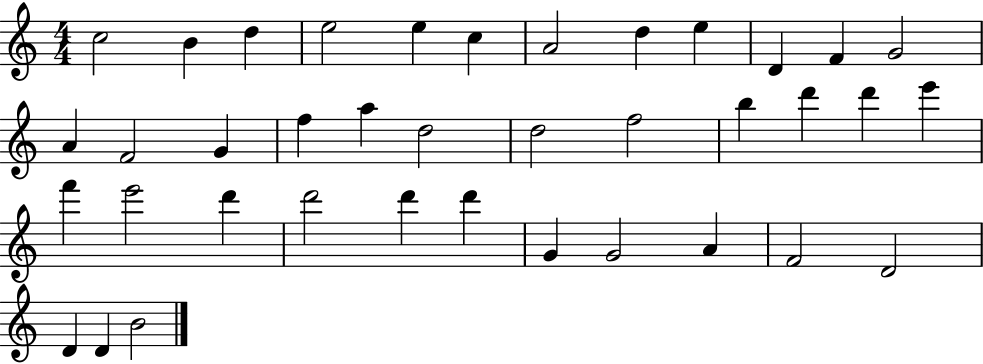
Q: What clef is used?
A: treble